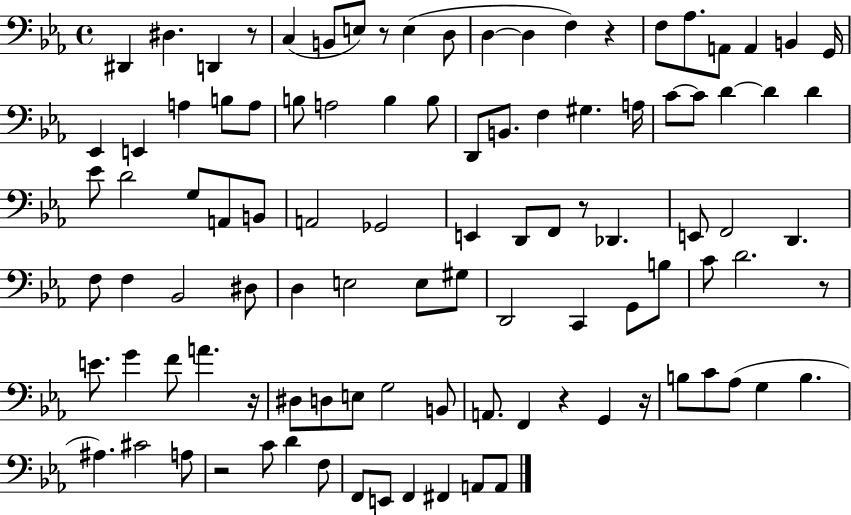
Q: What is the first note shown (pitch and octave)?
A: D#2